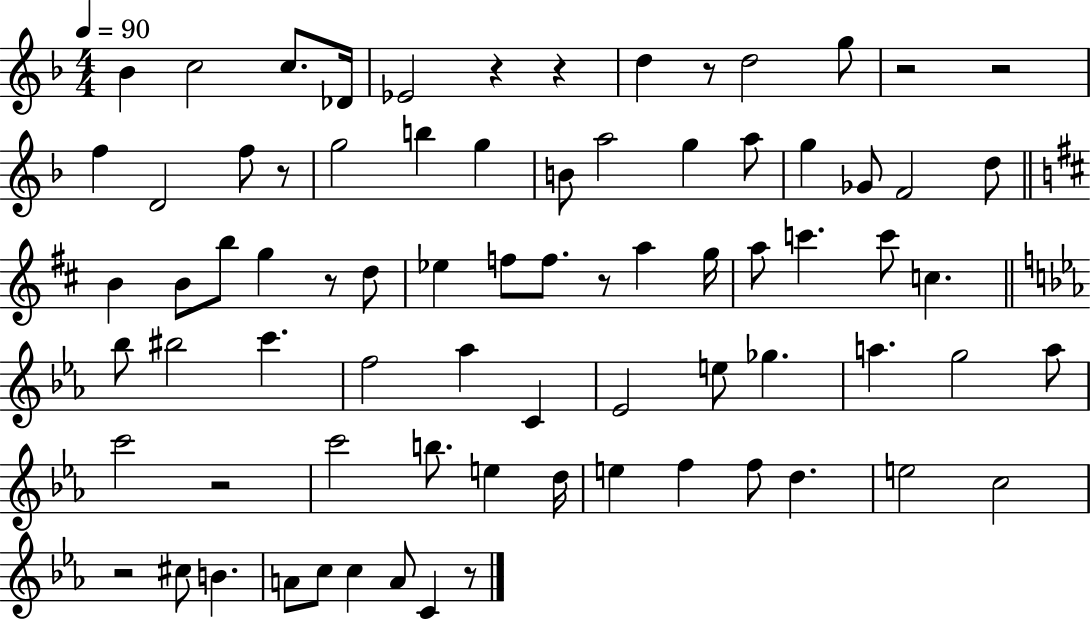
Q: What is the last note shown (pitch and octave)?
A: C4